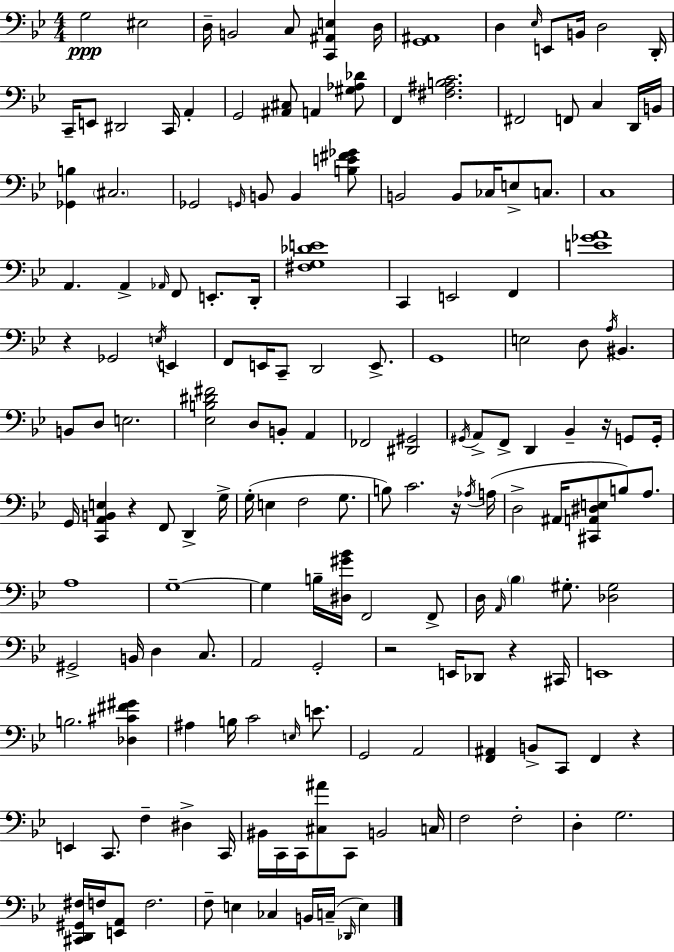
G3/h E#3/h D3/s B2/h C3/e [C2,A#2,E3]/q D3/s [G2,A#2]/w D3/q {Eb3/s} E2/e B2/s D3/h D2/s C2/s E2/e D#2/h C2/s A2/q G2/h [A#2,C#3]/e A2/q [G#3,Ab3,Db4]/e F2/q [F#3,A#3,B3,C4]/h. F#2/h F2/e C3/q D2/s B2/s [Gb2,B3]/q C#3/h. Gb2/h {G2/s} B2/e B2/q [B3,E4,F#4,Gb4]/e B2/h B2/e Cb3/s E3/e C3/e. C3/w A2/q. A2/q {Ab2/s} F2/e E2/e. D2/s [F#3,G3,Db4,E4]/w C2/q E2/h F2/q [E4,Gb4,A4]/w R/q Gb2/h {E3/s} E2/q F2/e E2/s C2/e D2/h E2/e. G2/w E3/h D3/e {A3/s} B#2/q. B2/e D3/e E3/h. [Eb3,B3,D#4,F#4]/h D3/e B2/e A2/q Fb2/h [D#2,G#2]/h {G#2/s} A2/e F2/e D2/q Bb2/q R/s G2/e G2/s G2/s [C2,A2,B2,E3]/q R/q F2/e D2/q G3/s G3/s E3/q F3/h G3/e. B3/e C4/h. R/s {Ab3/s} A3/s D3/h A#2/s [C#2,A2,D#3,E3]/e B3/e A3/e. A3/w G3/w G3/q B3/s [D#3,G#4,Bb4]/s F2/h F2/e D3/s {A2/s} Bb3/q G#3/e. [Db3,G#3]/h G#2/h B2/s D3/q C3/e. A2/h G2/h R/h E2/s Db2/e R/q C#2/s E2/w B3/h. [Db3,C#4,F#4,G#4]/q A#3/q B3/s C4/h {E3/s} E4/e. G2/h A2/h [F2,A#2]/q B2/e C2/e F2/q R/q E2/q C2/e. F3/q D#3/q C2/s B#2/s C2/s C2/s [C#3,A#4]/e C2/e B2/h C3/s F3/h F3/h D3/q G3/h. [C#2,D2,G#2,F#3]/s F3/s [E2,A2]/e F3/h. F3/e E3/q Cb3/q B2/s C3/s {Db2/s} E3/q